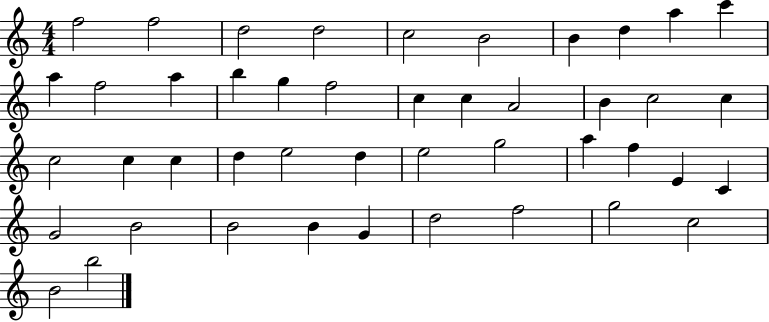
{
  \clef treble
  \numericTimeSignature
  \time 4/4
  \key c \major
  f''2 f''2 | d''2 d''2 | c''2 b'2 | b'4 d''4 a''4 c'''4 | \break a''4 f''2 a''4 | b''4 g''4 f''2 | c''4 c''4 a'2 | b'4 c''2 c''4 | \break c''2 c''4 c''4 | d''4 e''2 d''4 | e''2 g''2 | a''4 f''4 e'4 c'4 | \break g'2 b'2 | b'2 b'4 g'4 | d''2 f''2 | g''2 c''2 | \break b'2 b''2 | \bar "|."
}